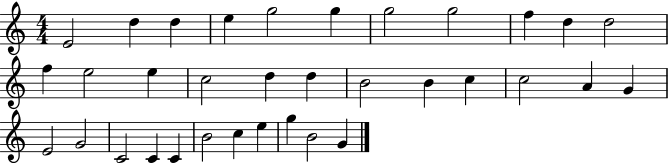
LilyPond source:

{
  \clef treble
  \numericTimeSignature
  \time 4/4
  \key c \major
  e'2 d''4 d''4 | e''4 g''2 g''4 | g''2 g''2 | f''4 d''4 d''2 | \break f''4 e''2 e''4 | c''2 d''4 d''4 | b'2 b'4 c''4 | c''2 a'4 g'4 | \break e'2 g'2 | c'2 c'4 c'4 | b'2 c''4 e''4 | g''4 b'2 g'4 | \break \bar "|."
}